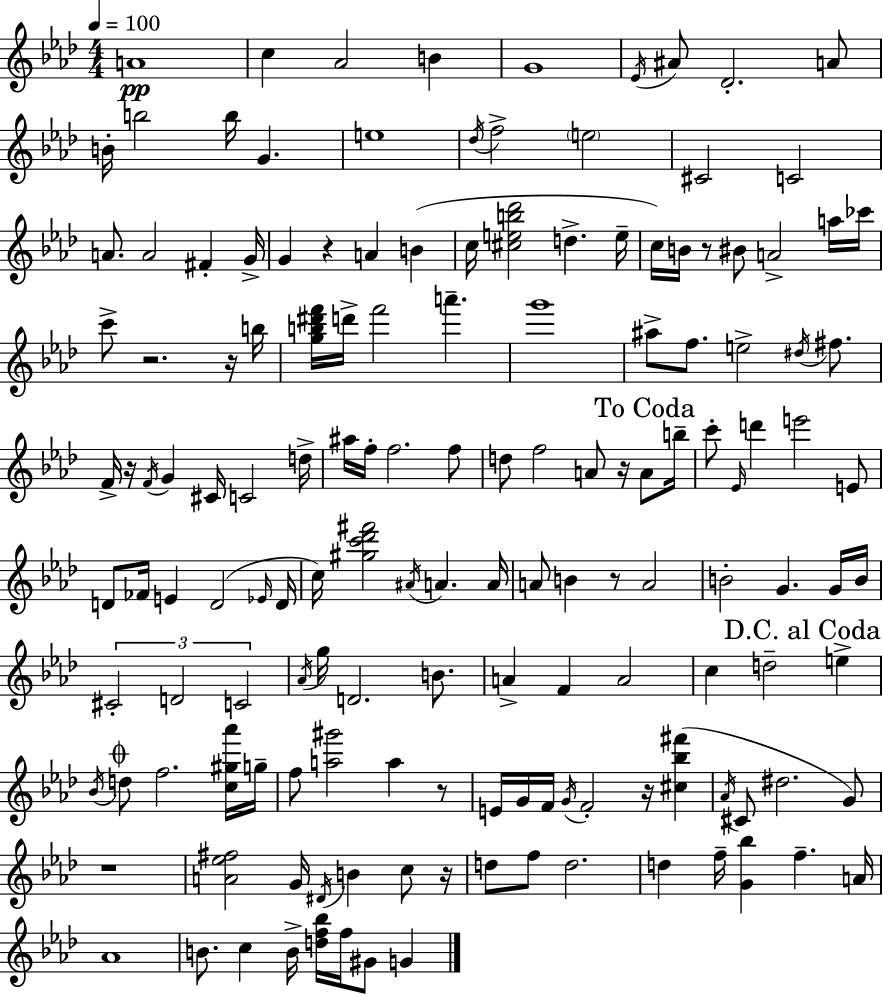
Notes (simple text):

A4/w C5/q Ab4/h B4/q G4/w {Eb4/s} A#4/e Db4/h. A4/e B4/s B5/h B5/s G4/q. E5/w {Db5/s} F5/h E5/h C#4/h C4/h A4/e. A4/h F#4/q G4/s G4/q R/q A4/q B4/q C5/s [C#5,E5,B5,Db6]/h D5/q. E5/s C5/s B4/s R/e B#4/e A4/h A5/s Cb6/s C6/e R/h. R/s B5/s [G5,B5,D#6,F6]/s D6/s F6/h A6/q. G6/w A#5/e F5/e. E5/h {D#5/s} F#5/e. F4/s R/s {F4/s} G4/q C#4/s C4/h D5/s A#5/s F5/s F5/h. F5/e D5/e F5/h A4/e R/s A4/e B5/s C6/e {Eb4/s} D6/q E6/h E4/e D4/e Fb4/s E4/q D4/h {Eb4/s} D4/s C5/s [G#5,C6,Db6,F#6]/h {A#4/s} A4/q. A4/s A4/e B4/q R/e A4/h B4/h G4/q. G4/s B4/s 3(C#4/h D4/h C4/h) {Ab4/s} G5/s D4/h. B4/e. A4/q F4/q A4/h C5/q D5/h E5/q {Bb4/s} D5/e F5/h. [C5,G#5,Ab6]/s G5/s F5/e [A5,G#6]/h A5/q R/e E4/s G4/s F4/s {G4/s} F4/h R/s [C#5,Bb5,F#6]/q {Ab4/s} C#4/e D#5/h. G4/e R/w [A4,Eb5,F#5]/h G4/s {D#4/s} B4/q C5/e R/s D5/e F5/e D5/h. D5/q F5/s [G4,Bb5]/q F5/q. A4/s Ab4/w B4/e. C5/q B4/s [D5,F5,Bb5]/s F5/s G#4/e G4/q